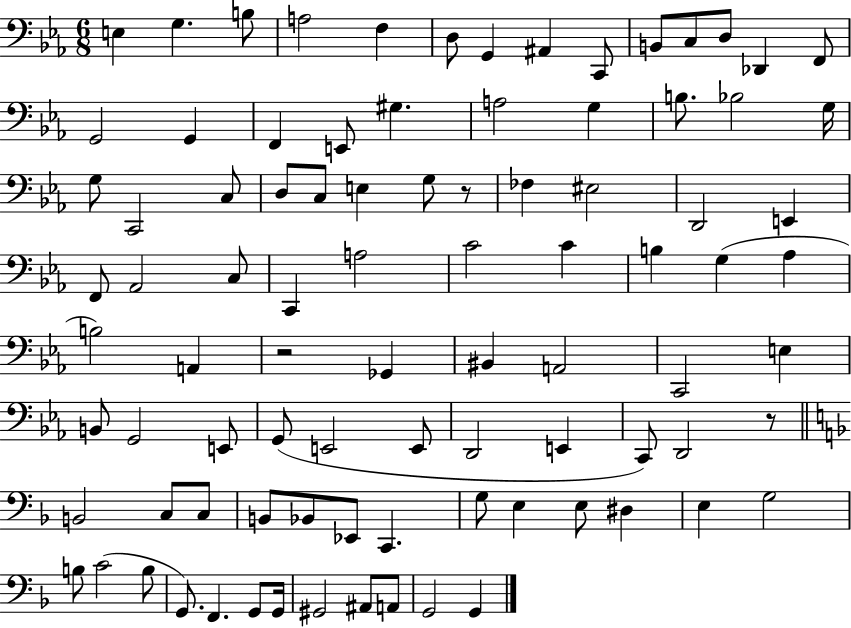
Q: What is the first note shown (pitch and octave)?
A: E3